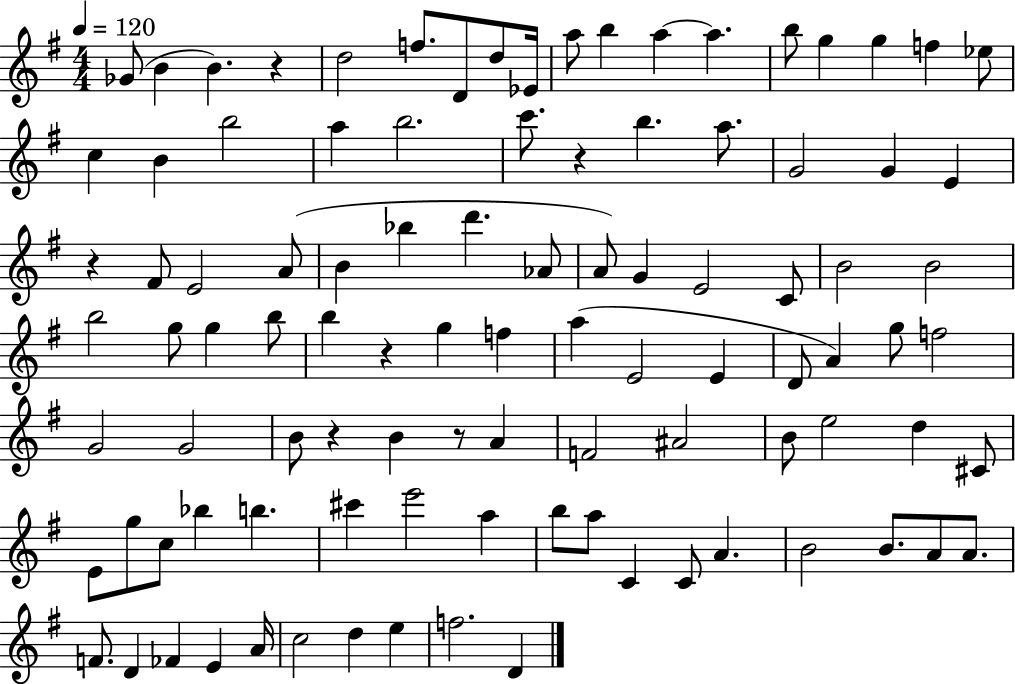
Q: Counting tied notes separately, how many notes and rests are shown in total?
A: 99